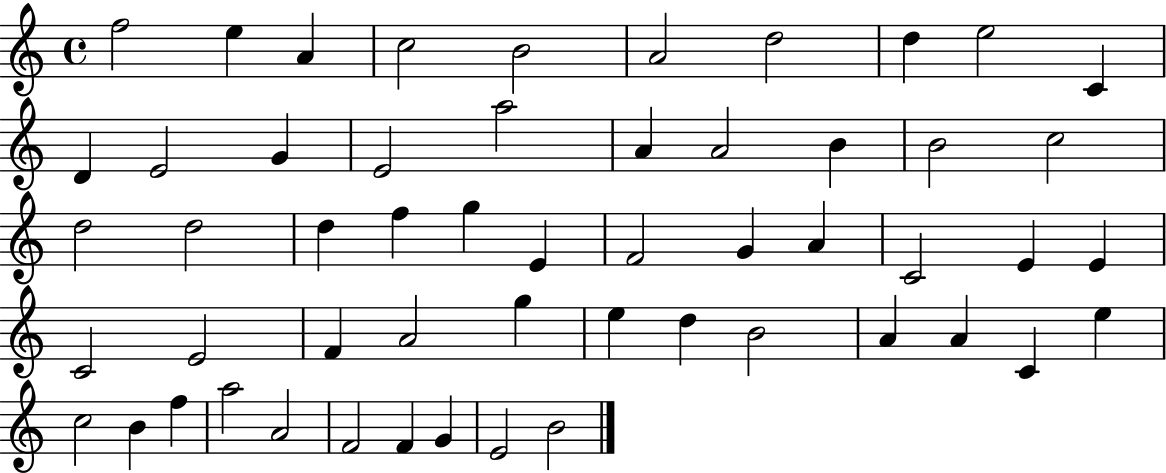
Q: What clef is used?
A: treble